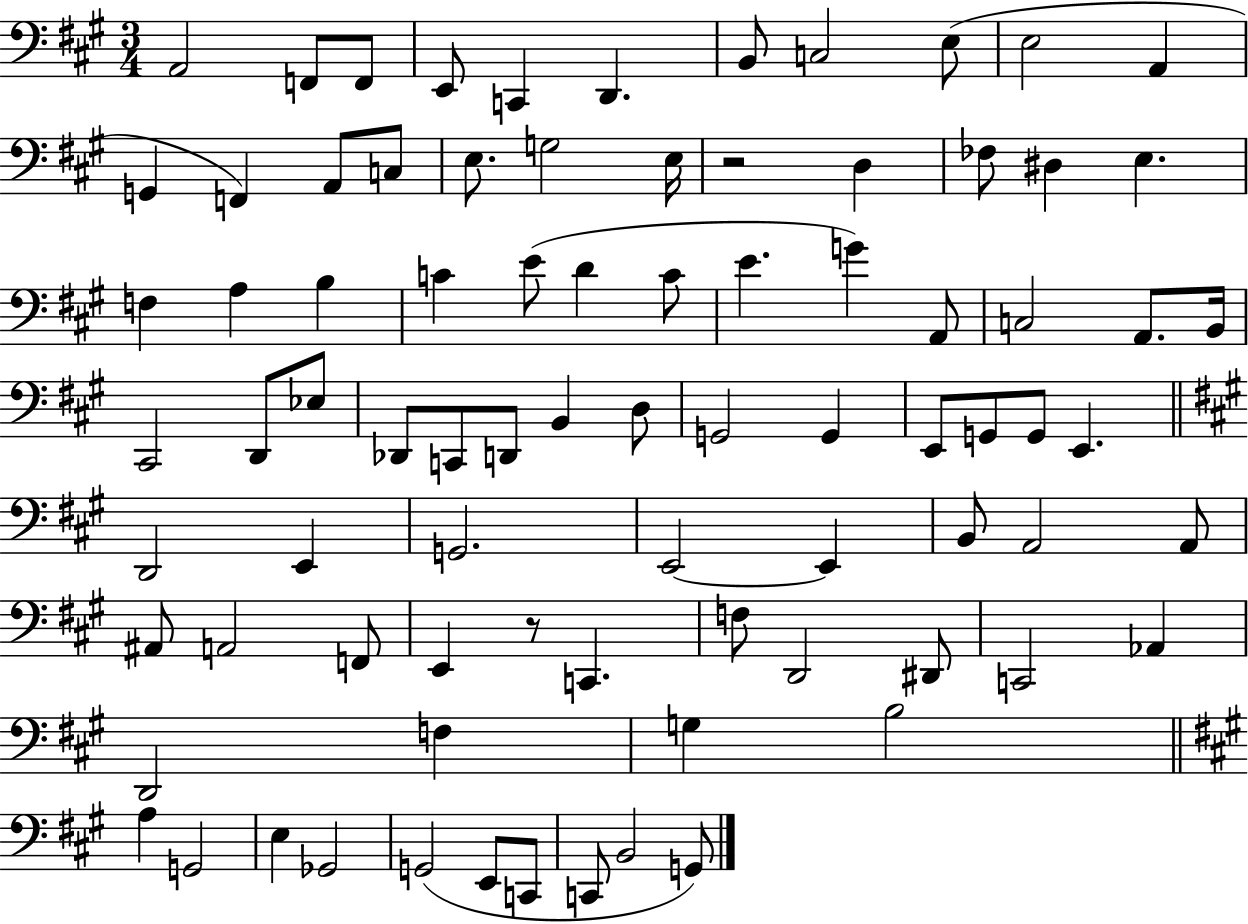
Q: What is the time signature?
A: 3/4